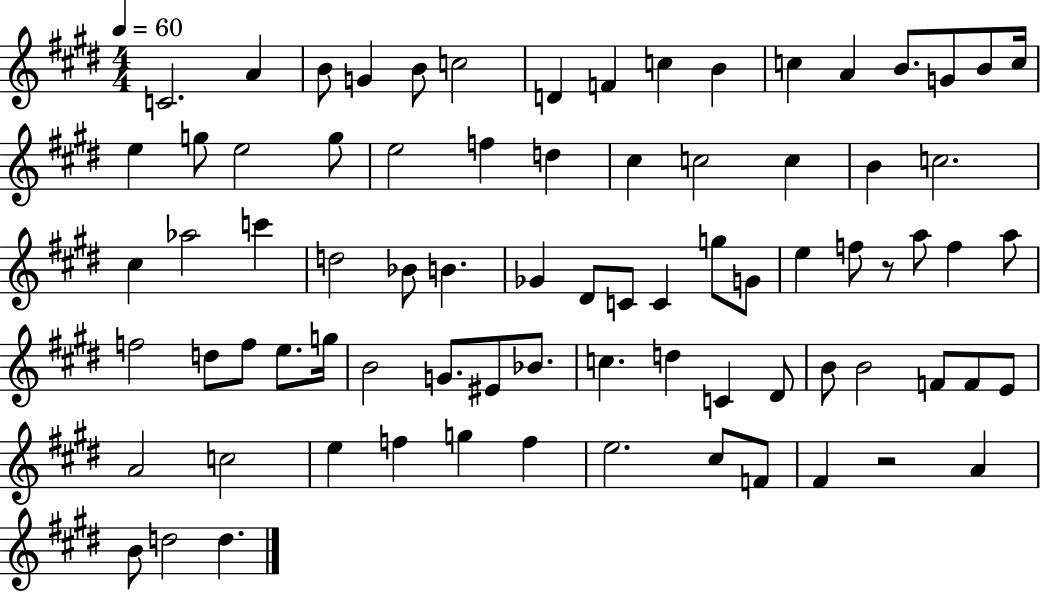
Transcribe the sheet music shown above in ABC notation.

X:1
T:
M:4/4
L:1/8
Q:1/4=60
K:E
=C6 A2 | B =G2 B =c4 | =D2 =F2 =c2 B2 | =c2 A2 B3/2 =G B =c/2 |
e2 =g e4 =g | e4 =f2 =d2 | c2 =c4 =c2 | B2 =c6 |
c2 _a4 =c'2 | =d4 _B =B3 | _G2 D =C =C2 =g =G | e2 =f z a =f2 a |
=f4 =d =f e3/2 =g/2 | B4 =G3/2 ^E _B3/2 | =c3 =d2 =C2 ^D | B B4 =F =F E |
A4 =c4 | e2 =f2 =g2 =f2 | e6 c =F | F2 z4 A2 |
B =d4 =d3 |]